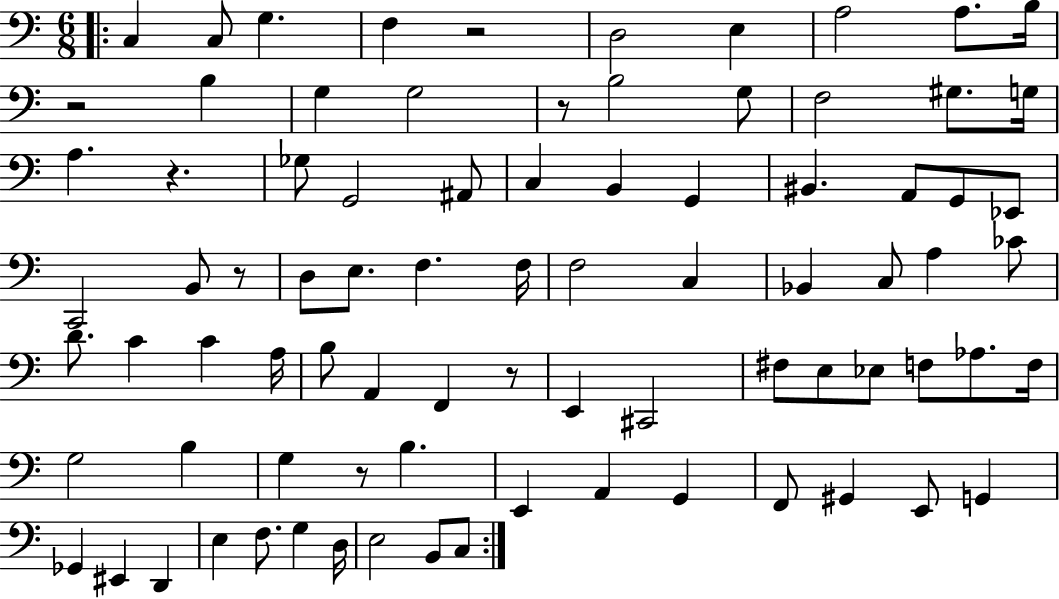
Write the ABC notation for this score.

X:1
T:
M:6/8
L:1/8
K:C clef=bass
|: C,2 C, G,3 | F,2 z4 | D,4 E,2 | A,4 A,3/2 B,/2 |
z4 B,2 | G,2 G,4 | z B,4 G, | F,4 ^G,3/2 =G,/2 |
A,3 z3 | _G, =G,,4 ^A,, | C,2 B,,2 G,,2 | ^B,,3 A,, G,, _E,, |
C,,4 B,, z | D, E,3/2 F,3 F,/2 | F,4 C,2 | _B,,2 C, A,2 _C |
D3/2 C2 C2 A,/2 | B, A,,2 F,,2 z | E,,2 ^C,,4 | ^F, E, _E, =F, _A,3/2 =F,/2 |
G,4 B,2 | G,2 z B,3 | E,,2 A,,2 G,,2 | F,, ^G,,2 E,, =G,,2 |
_G,,2 ^E,,2 D,,2 | E,2 F,3/2 G,2 D,/2 | E,4 B,, C, :|